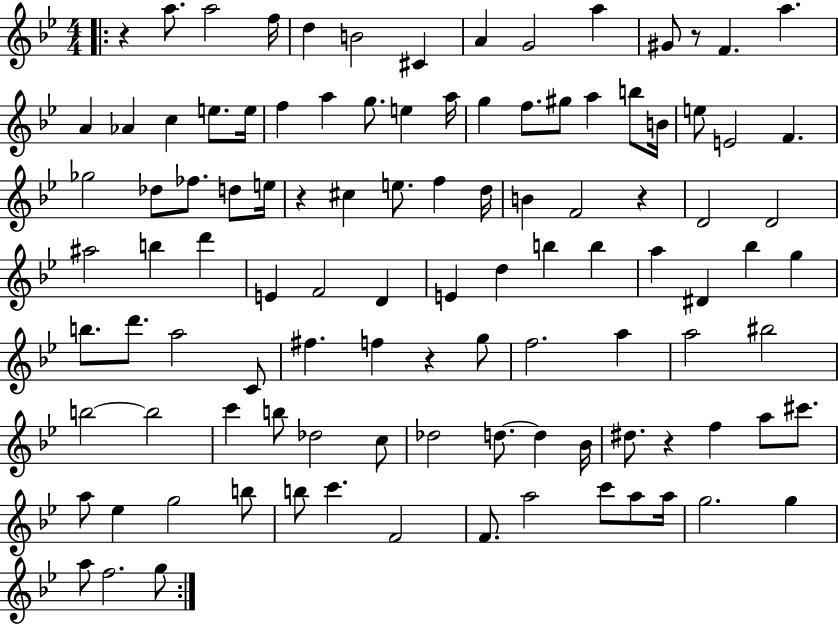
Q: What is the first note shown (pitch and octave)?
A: A5